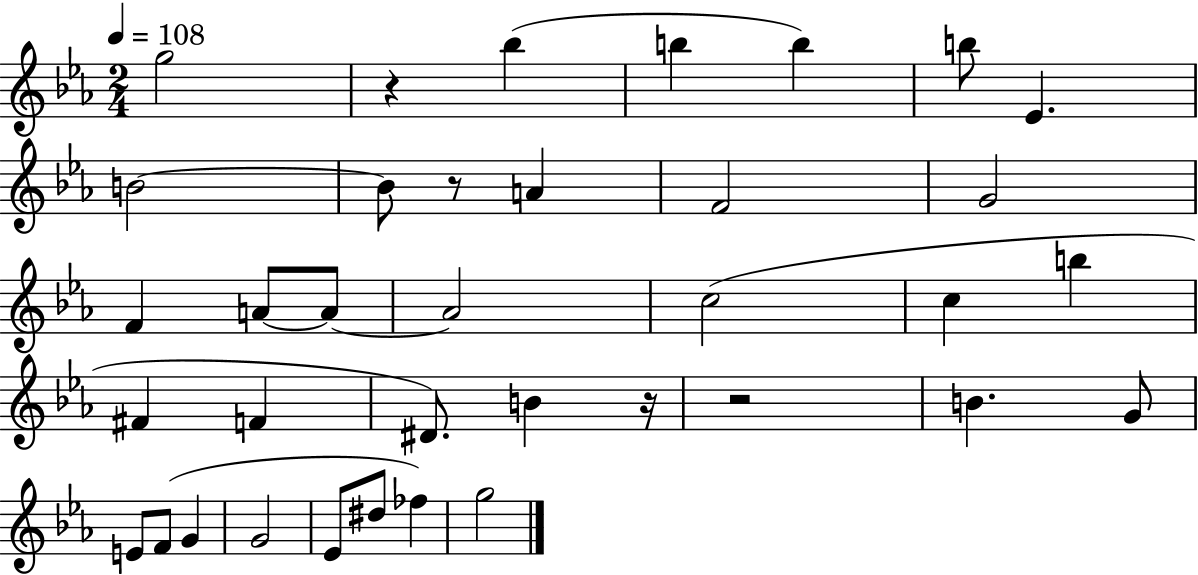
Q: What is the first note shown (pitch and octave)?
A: G5